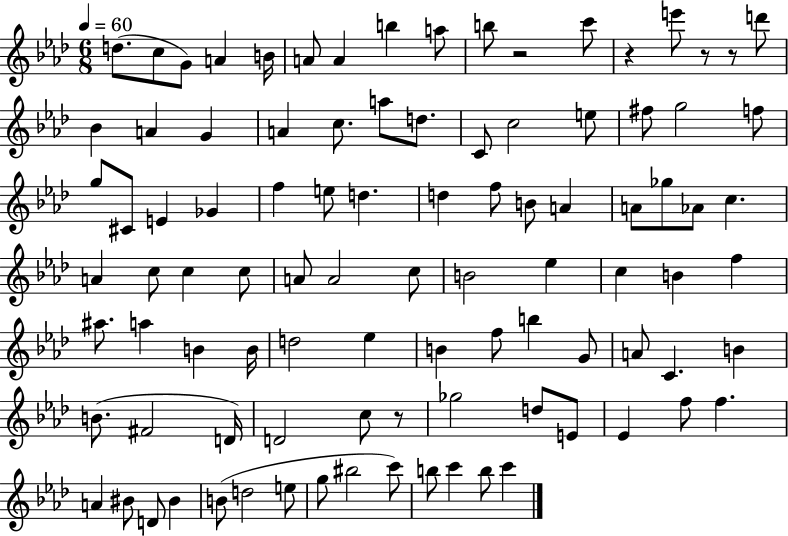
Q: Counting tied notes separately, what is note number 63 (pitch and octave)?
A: G4